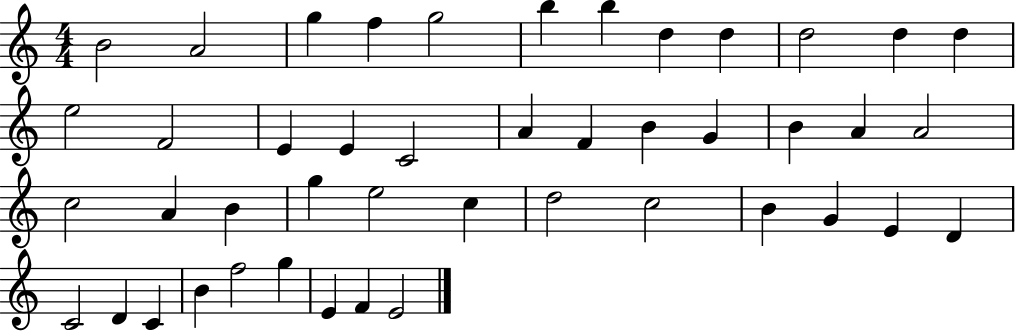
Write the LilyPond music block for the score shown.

{
  \clef treble
  \numericTimeSignature
  \time 4/4
  \key c \major
  b'2 a'2 | g''4 f''4 g''2 | b''4 b''4 d''4 d''4 | d''2 d''4 d''4 | \break e''2 f'2 | e'4 e'4 c'2 | a'4 f'4 b'4 g'4 | b'4 a'4 a'2 | \break c''2 a'4 b'4 | g''4 e''2 c''4 | d''2 c''2 | b'4 g'4 e'4 d'4 | \break c'2 d'4 c'4 | b'4 f''2 g''4 | e'4 f'4 e'2 | \bar "|."
}